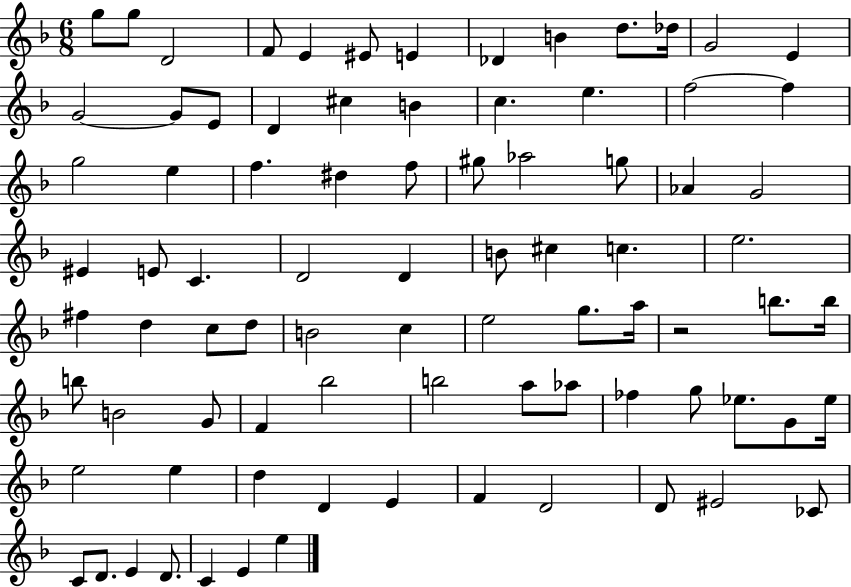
G5/e G5/e D4/h F4/e E4/q E#4/e E4/q Db4/q B4/q D5/e. Db5/s G4/h E4/q G4/h G4/e E4/e D4/q C#5/q B4/q C5/q. E5/q. F5/h F5/q G5/h E5/q F5/q. D#5/q F5/e G#5/e Ab5/h G5/e Ab4/q G4/h E#4/q E4/e C4/q. D4/h D4/q B4/e C#5/q C5/q. E5/h. F#5/q D5/q C5/e D5/e B4/h C5/q E5/h G5/e. A5/s R/h B5/e. B5/s B5/e B4/h G4/e F4/q Bb5/h B5/h A5/e Ab5/e Fb5/q G5/e Eb5/e. G4/e Eb5/s E5/h E5/q D5/q D4/q E4/q F4/q D4/h D4/e E#4/h Cb4/e C4/e D4/e. E4/q D4/e. C4/q E4/q E5/q